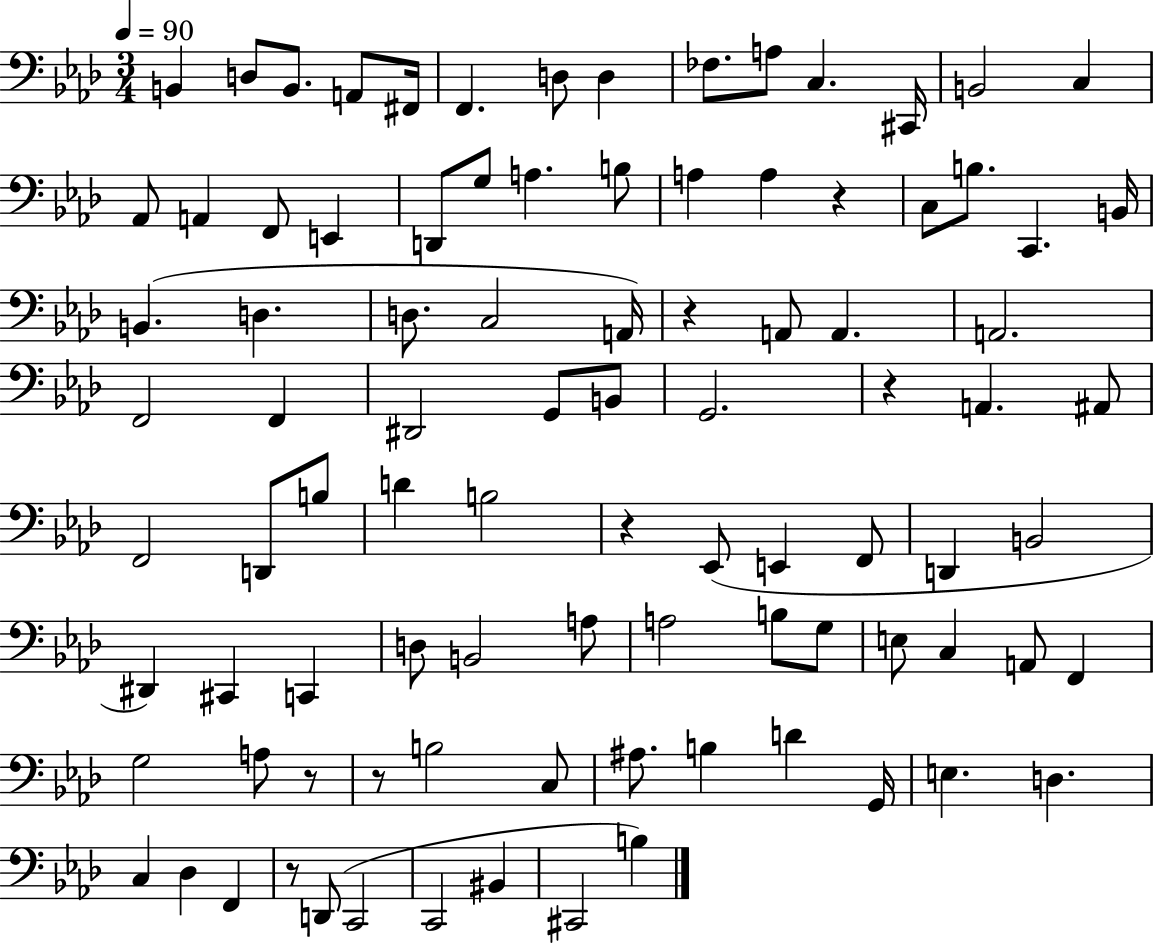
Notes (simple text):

B2/q D3/e B2/e. A2/e F#2/s F2/q. D3/e D3/q Fb3/e. A3/e C3/q. C#2/s B2/h C3/q Ab2/e A2/q F2/e E2/q D2/e G3/e A3/q. B3/e A3/q A3/q R/q C3/e B3/e. C2/q. B2/s B2/q. D3/q. D3/e. C3/h A2/s R/q A2/e A2/q. A2/h. F2/h F2/q D#2/h G2/e B2/e G2/h. R/q A2/q. A#2/e F2/h D2/e B3/e D4/q B3/h R/q Eb2/e E2/q F2/e D2/q B2/h D#2/q C#2/q C2/q D3/e B2/h A3/e A3/h B3/e G3/e E3/e C3/q A2/e F2/q G3/h A3/e R/e R/e B3/h C3/e A#3/e. B3/q D4/q G2/s E3/q. D3/q. C3/q Db3/q F2/q R/e D2/e C2/h C2/h B#2/q C#2/h B3/q